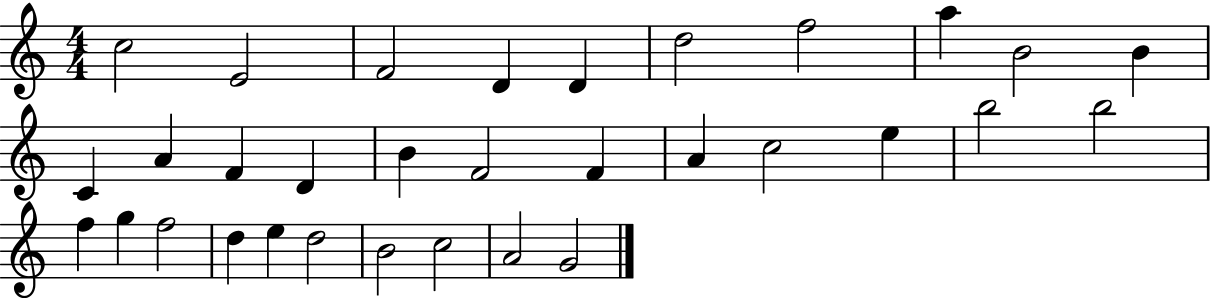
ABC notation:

X:1
T:
M:4/4
L:1/8
K:C
c4 E4 | F4 D2 D2 | d4 f4 | a2 B4 B2 |
C2 A2 F2 D2 | B2 F4 F2 | A2 c4 e2 | b4 b4 |
f2 g2 f4 | d2 e2 d4 | B4 c4 | A4 G4 |]